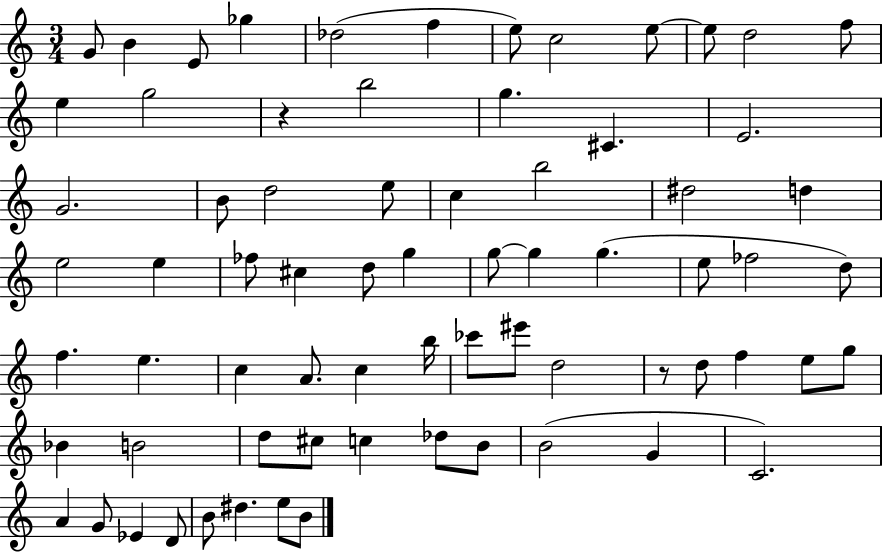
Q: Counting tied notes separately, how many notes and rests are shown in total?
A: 71